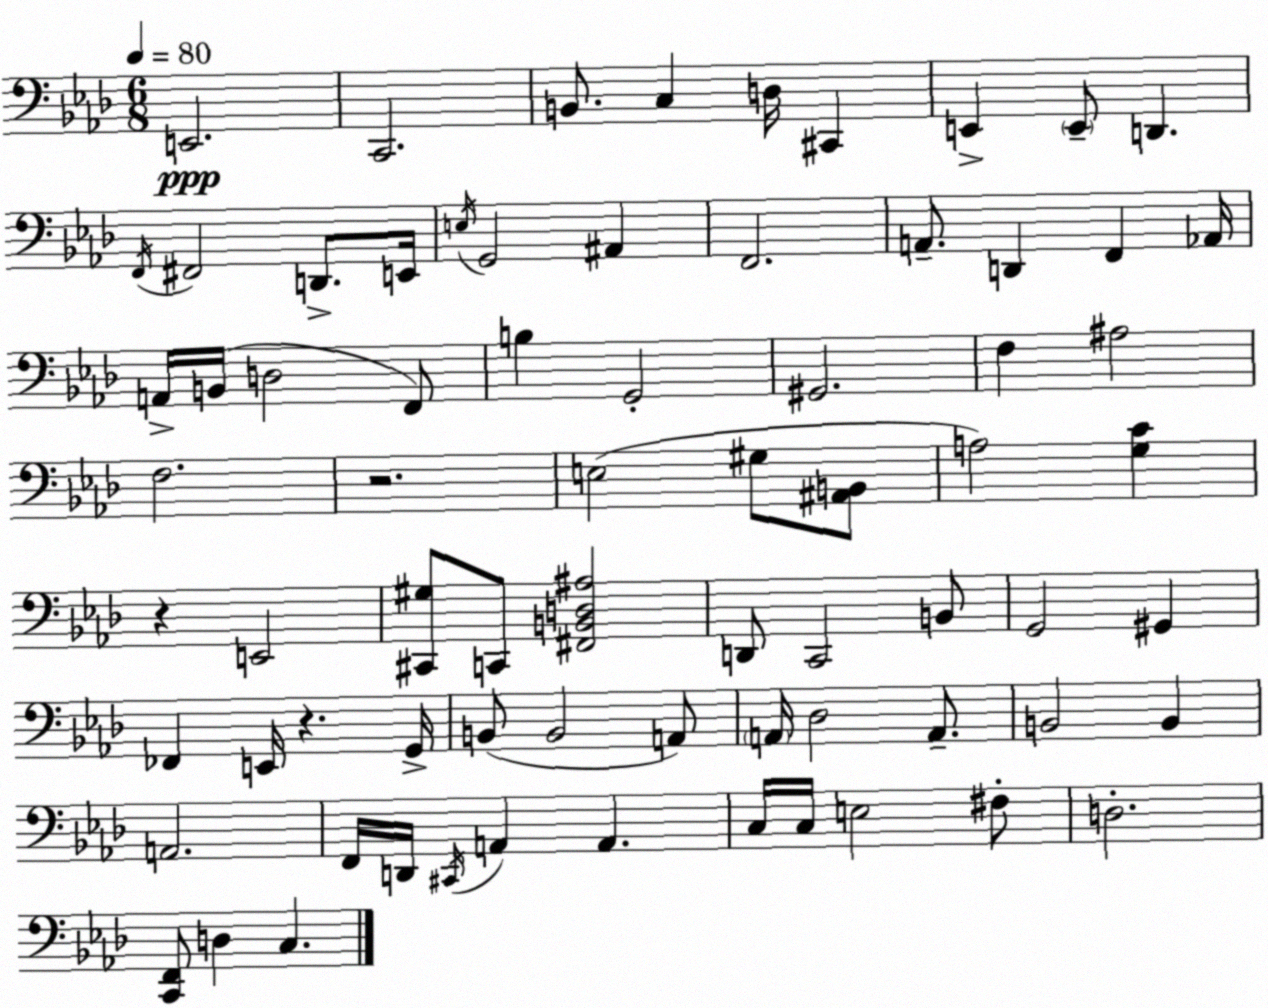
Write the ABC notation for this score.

X:1
T:
M:6/8
L:1/8
Q:1/4=80
K:Ab clef=bass
!ppp!=E,,6 | C,,6 | =B,,3/2 C,2 =D,/2 ^C,,2 | !accent!=E,,2 !tenuto!=E,, =D,,3 |
{/F,,/2} ^F,,4 !accent!=D,,3/2 =E,,/2 | {/=E,/2} G,,4 ^A,,2 | F,,6 | !tenuto!=A,,3/2 =D,,2 F,,2 _A,,/2 |
!accent!=A,,/2 (=B,,/2 =D,4 F,,) | =B,2 .G,,4 | ^G,,6 | F,2 ^A,4 |
F,6 | z6 | (=E,4 ^G, [^A,,=B,,] | =A,4) [G,C]2 |
z2 =E,,4 | [^C,,^G,] =C,, [^F,,=B,,=D,^A,]4 | =D,, C,,4 =B,, | G,,4 ^G,,2 |
_F,,2 =E,,/2 z3 !accent!G,,/2 | (=B,, =B,,4 =A,,) | =A,,/2 D,4 !tenuto!=A,,3/2 | =B,,4 =B,,2 |
=A,,6 | F,,/2 =D,,/2 {/^C,,/2} =A,,2 =A,,3 | C,/2 C,/2 =E,4 .^F, | .=D,6 |
[C,,F,,] =D,2 C,3 |]